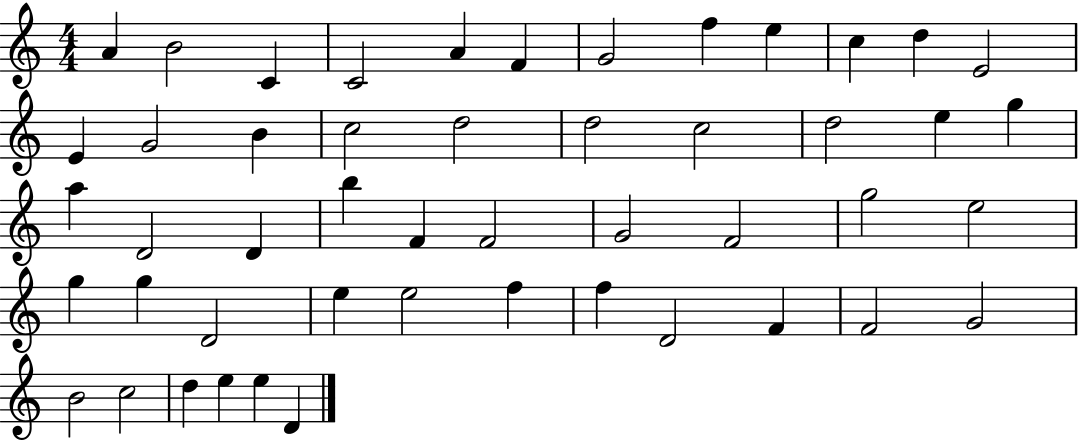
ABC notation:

X:1
T:
M:4/4
L:1/8
K:C
A2 B4 C2 | C4 A2 F2 | G4 f2 e2 | c2 d2 E4 |
E2 G4 B2 | c4 d4 | d4 c4 | d4 e2 g2 |
a2 D4 D2 | b2 F2 F4 | G4 F4 | g4 e4 |
g2 g2 D4 | e2 e4 f2 | f2 D4 F2 | F4 G4 |
B4 c4 | d2 e2 e2 D2 |]